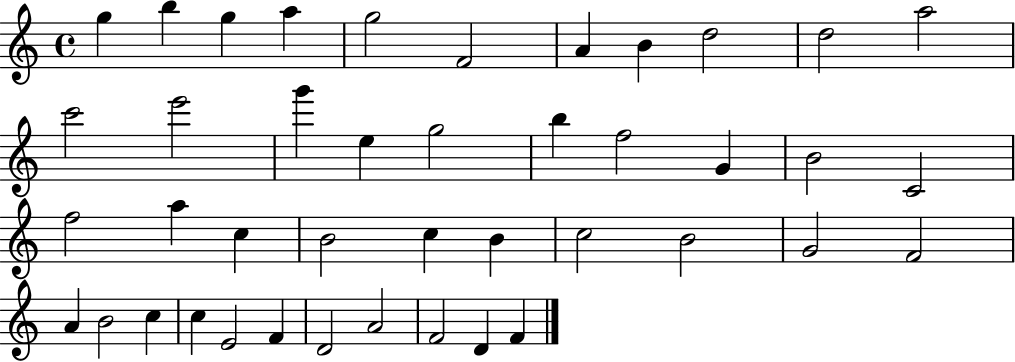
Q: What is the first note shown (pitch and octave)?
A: G5